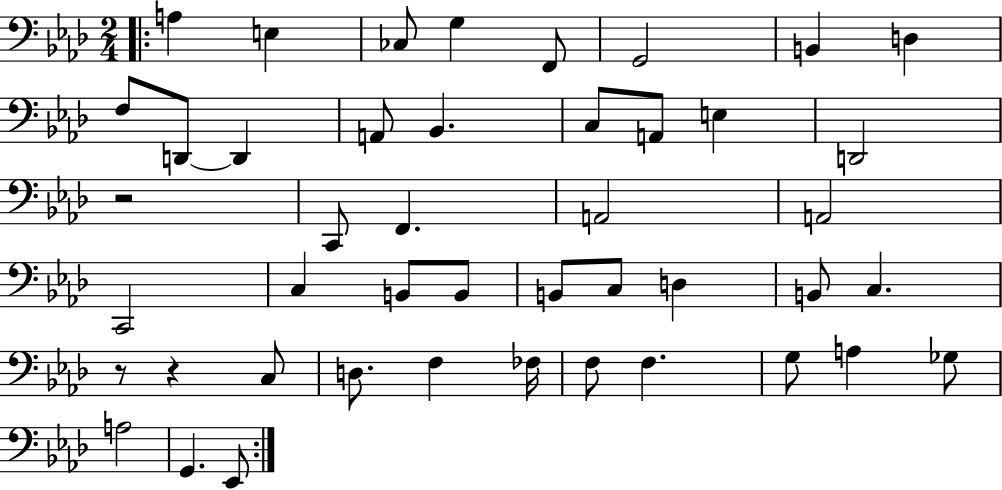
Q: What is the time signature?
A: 2/4